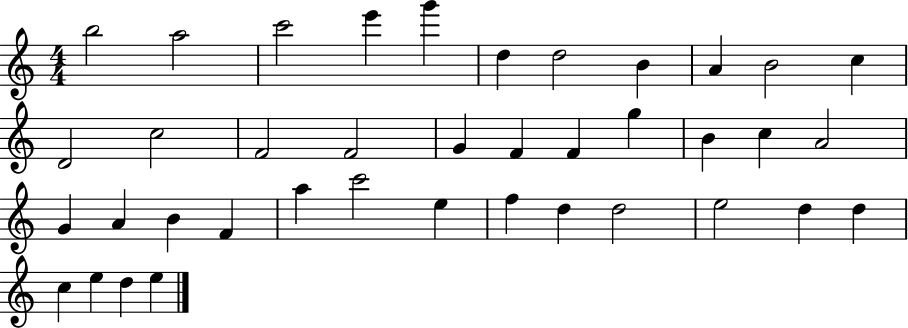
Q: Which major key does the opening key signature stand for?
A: C major